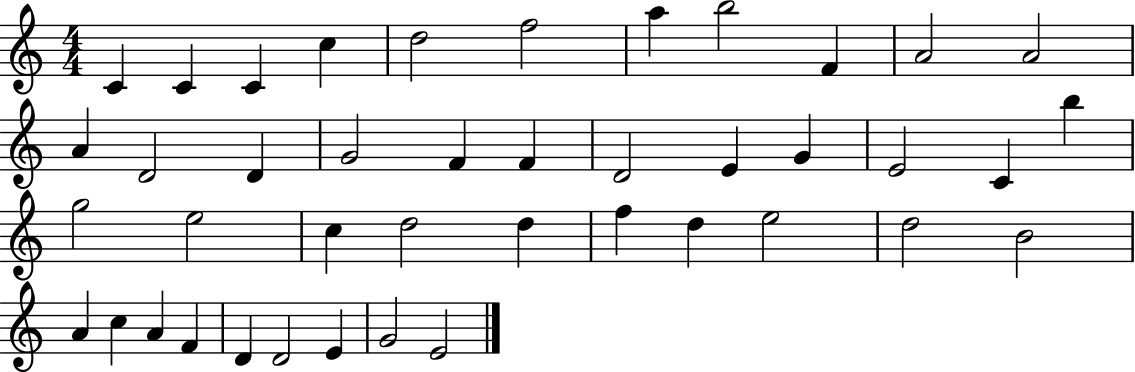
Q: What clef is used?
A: treble